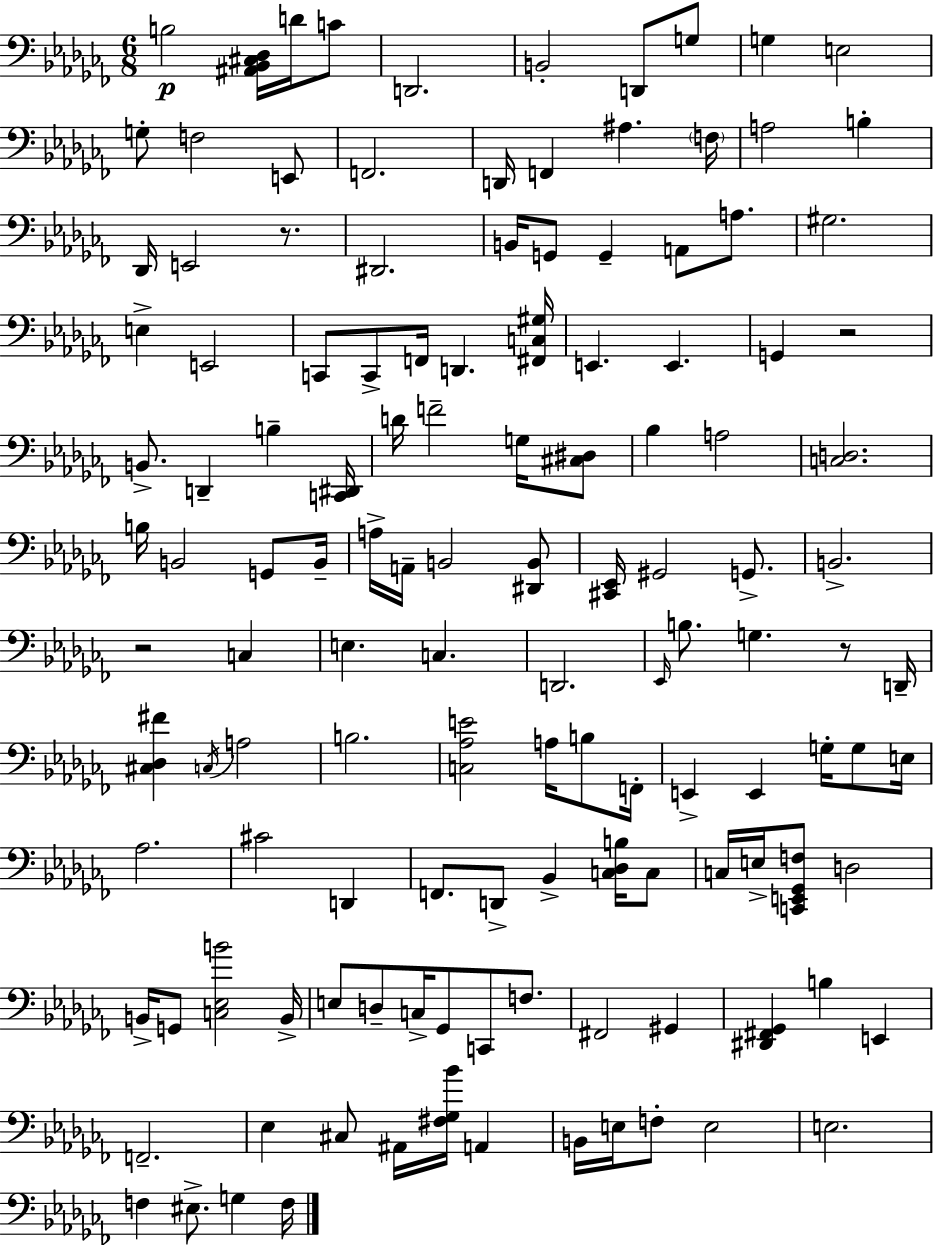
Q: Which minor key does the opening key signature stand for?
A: Ab minor